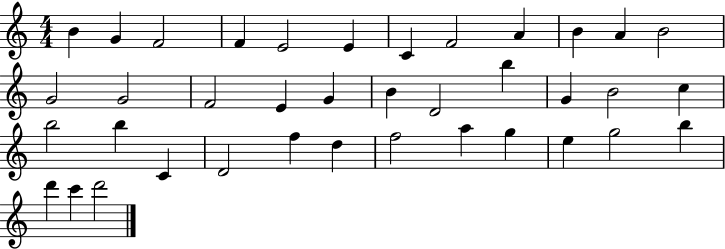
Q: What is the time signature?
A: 4/4